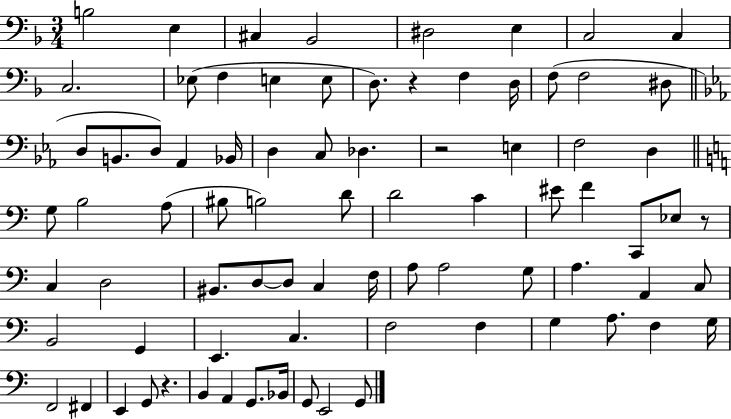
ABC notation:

X:1
T:
M:3/4
L:1/8
K:F clef=bass
=B,4 E,2 | ^C,2 B,,4 | ^D,4 E,2 | C,4 C,2 |
C,6 | (_E, F,2 =E,2 =E, | D,3/2) z2 F,2 D,/2 | (F, F,4 ^D, ||
K:Eb clef=bass
D, =B,,3/2 D,) A,,2 _B,,/2 | D,2 C, _D,3 | z4 =E,2 | F,4 D,2 ||
K:C clef=bass
G, B,4 (A, | ^B, =B,4) D | D4 C2 | ^E F2 C,, _E, z |
C,2 D,4 | ^B,,3/2 D,- D, C,2 F,/2 | A, A,4 G, | A,3 A,,2 C, |
B,,4 G,,2 | E,,3 C,3 | F,4 F,2 | G,2 A,3/2 F,2 G,/2 |
F,,4 ^F,,2 | E,,2 G,, z3 | B,,2 A,,2 G,,3/2 _B,,/2 | G,, E,,4 G,, |]